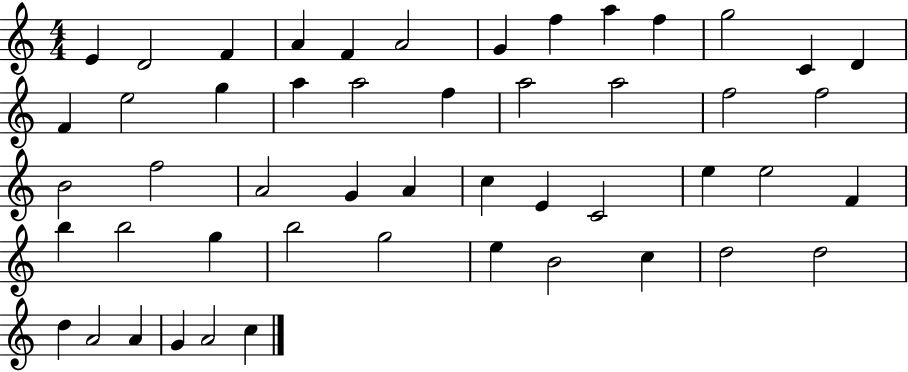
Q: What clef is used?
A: treble